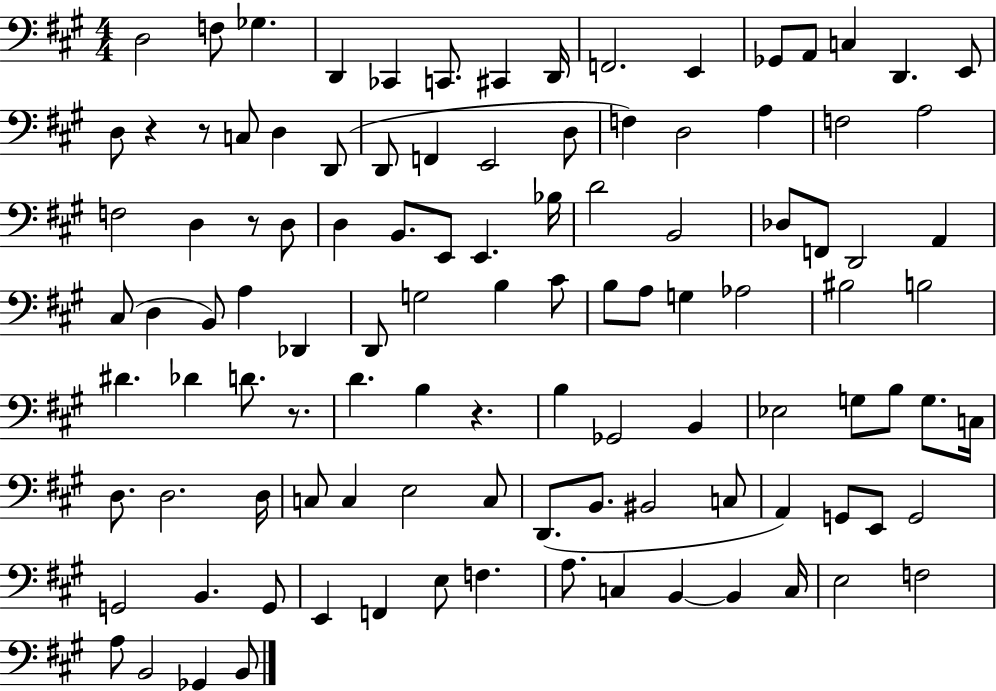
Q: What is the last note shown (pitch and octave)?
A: B2